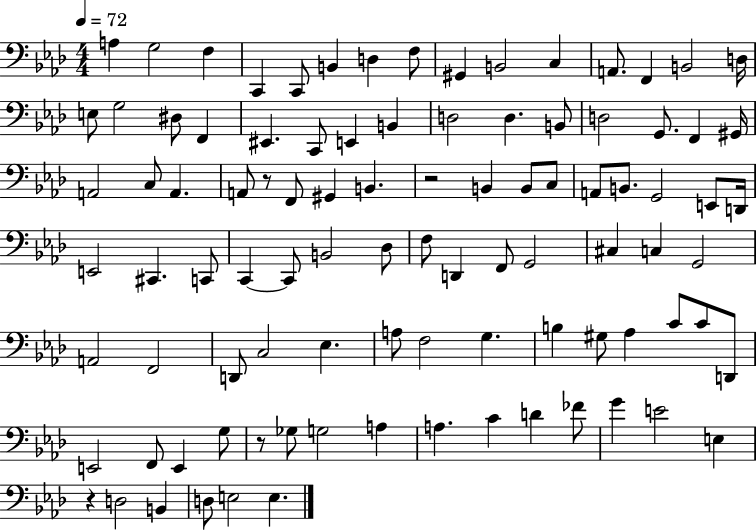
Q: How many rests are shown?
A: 4